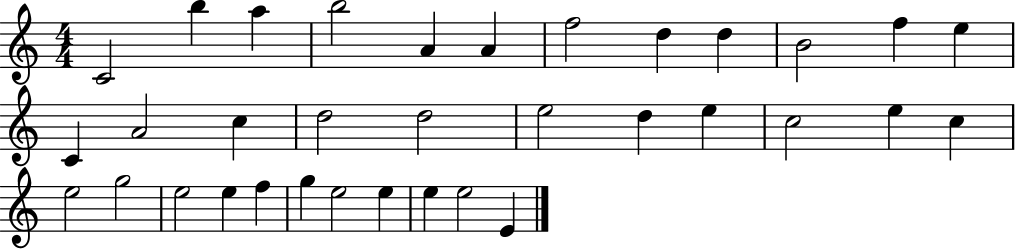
C4/h B5/q A5/q B5/h A4/q A4/q F5/h D5/q D5/q B4/h F5/q E5/q C4/q A4/h C5/q D5/h D5/h E5/h D5/q E5/q C5/h E5/q C5/q E5/h G5/h E5/h E5/q F5/q G5/q E5/h E5/q E5/q E5/h E4/q